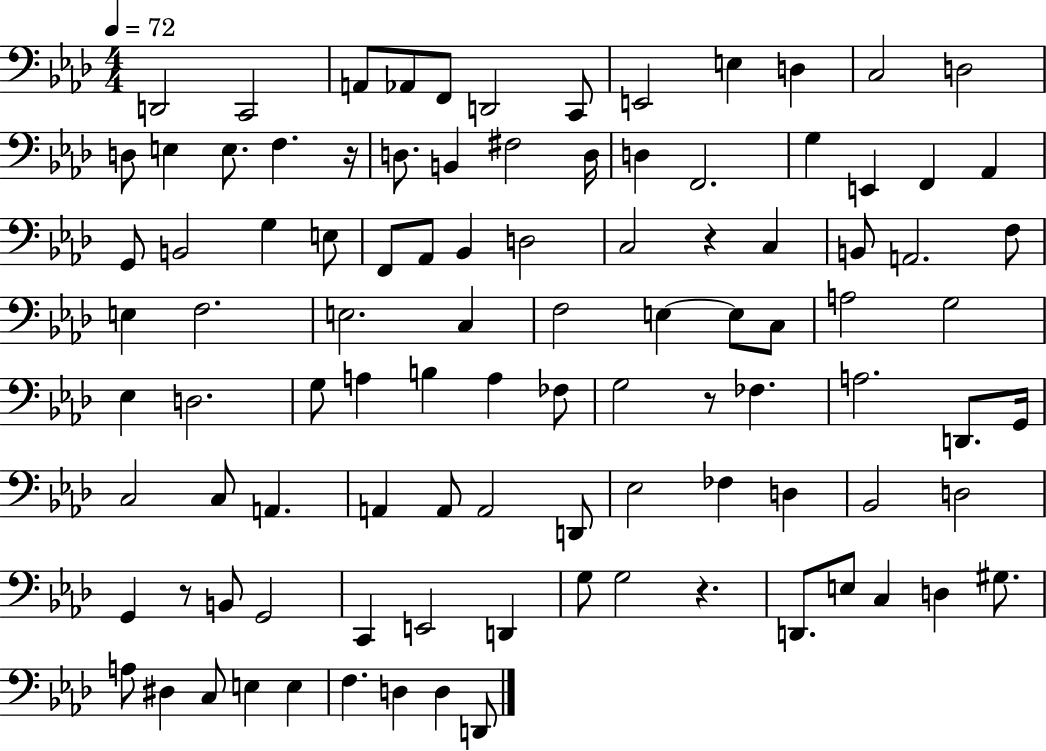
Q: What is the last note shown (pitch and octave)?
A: D2